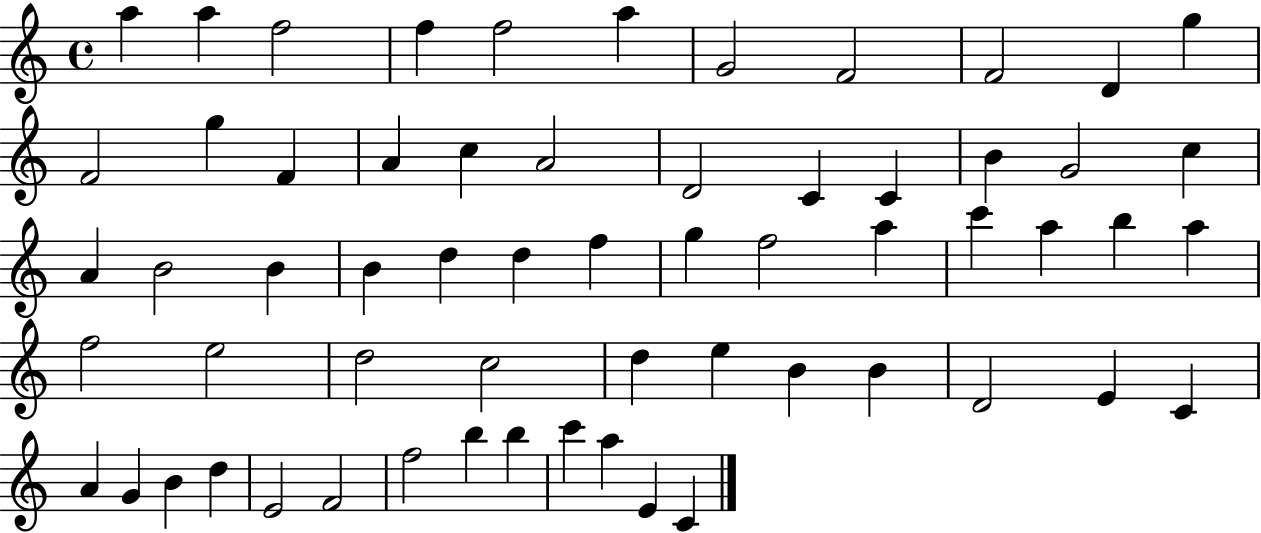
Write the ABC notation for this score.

X:1
T:
M:C
L:1/8
K:C
a2 a2 f4 | f2 f4 a2 | G4 F4 | F4 D2 g2 |
F4 g2 F2 | A2 c2 A4 | D4 C2 C2 | B2 G4 c2 |
A2 B4 B2 | B2 d2 d2 f2 | g2 f4 a2 | c'2 a2 b2 a2 |
f4 e4 | d4 c4 | d2 e2 B2 B2 | D4 E2 C2 |
A2 G2 B2 d2 | E4 F4 | f4 b2 b2 | c'2 a2 E2 C2 |]